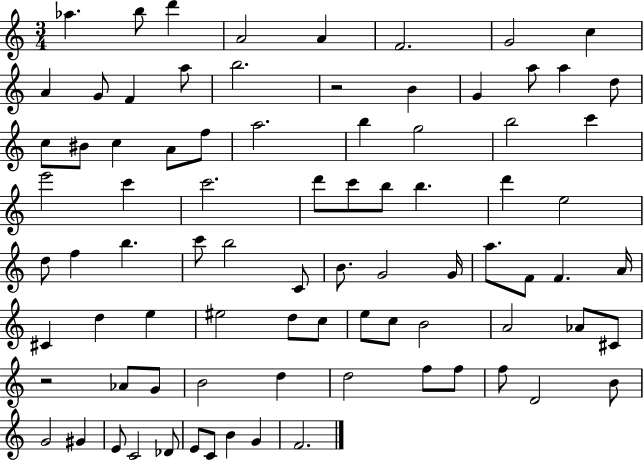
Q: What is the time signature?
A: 3/4